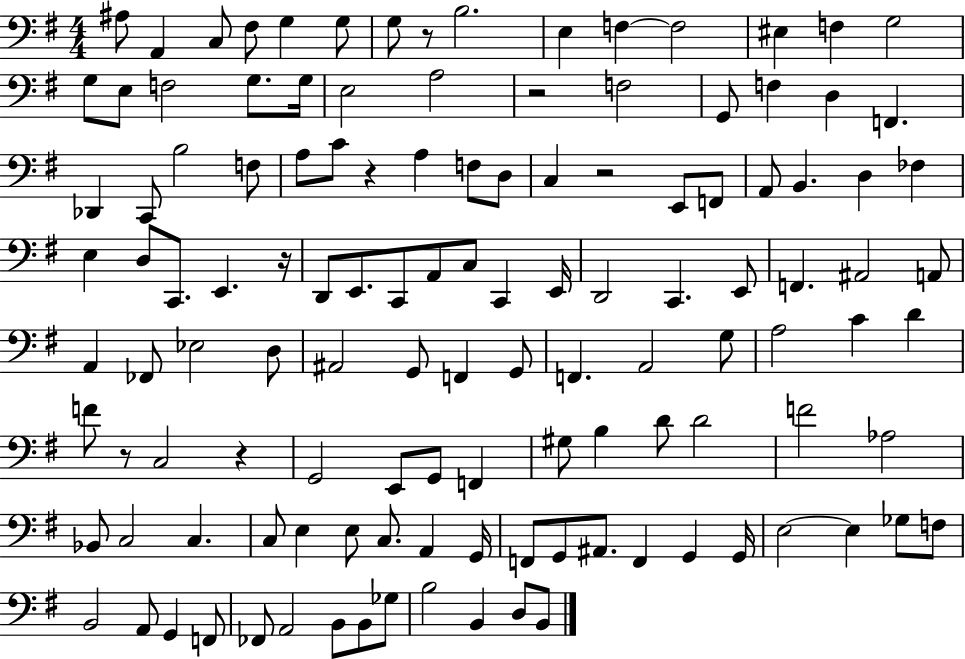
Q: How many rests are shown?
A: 7